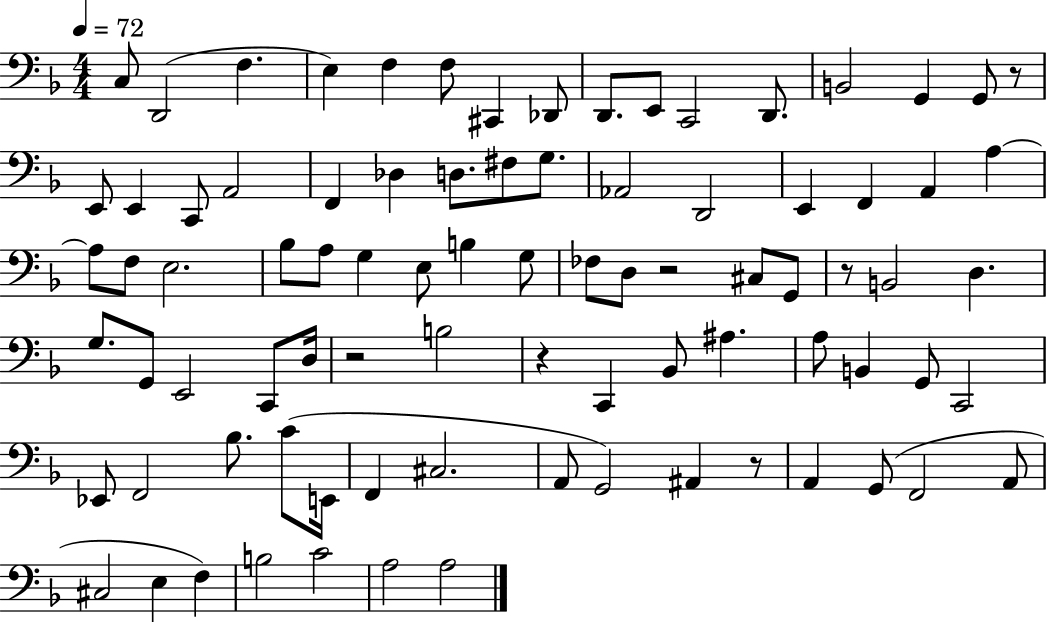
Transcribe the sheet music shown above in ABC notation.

X:1
T:
M:4/4
L:1/8
Q:1/4=72
K:F clef=bass
C, (D,,4 F,3 | E,2) F,2 F, ^C,,2 _D,, | D,,3/2 E,, C,,4 D,,3/2 | =B,,4 G,,2 G,, z |
E,, E,,2 C,, A,,4 | F,,2 _D,2 =D,3/2 ^F, G,3/2 | _A,,4 D,,4 | E,,2 F,,2 A,,2 A,2- |
A, F, E,6 | B, A, G,2 E, =B,2 G, | _F, D, z4 ^C, G,, | z =B,,4 D,3 |
G,3/2 G,, E,,4 C,, D,/2 | z4 =B,4 | z2 C,,2 B,, ^A,3 | A, =B,,2 G,, C,,4 |
_E,, F,,4 B,3/2 (C =E,,/2 | F,,2 ^C,6 | A,, G,,4) ^A,,2 z | A,,2 (G,, F,,4 A,, |
^C,4 E,2 F,2) | =B,4 C4 | A,4 A,4 |]